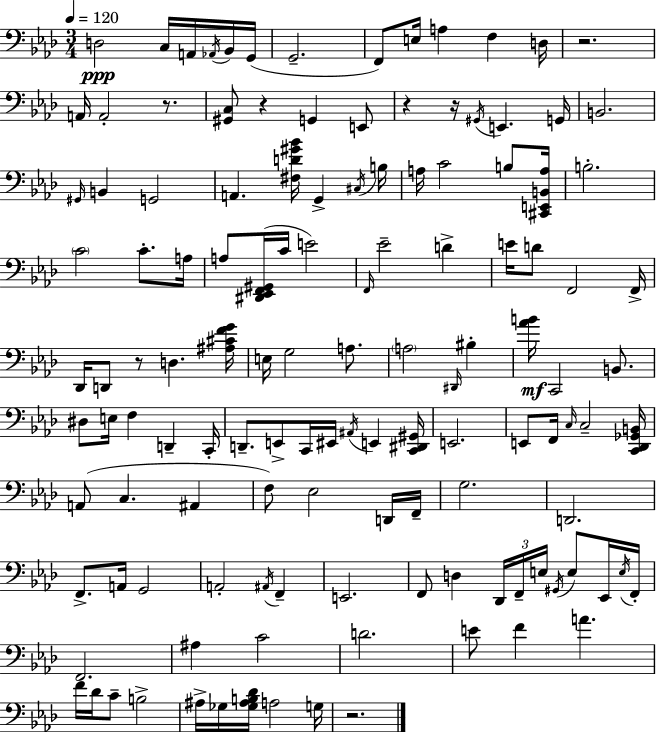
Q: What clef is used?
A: bass